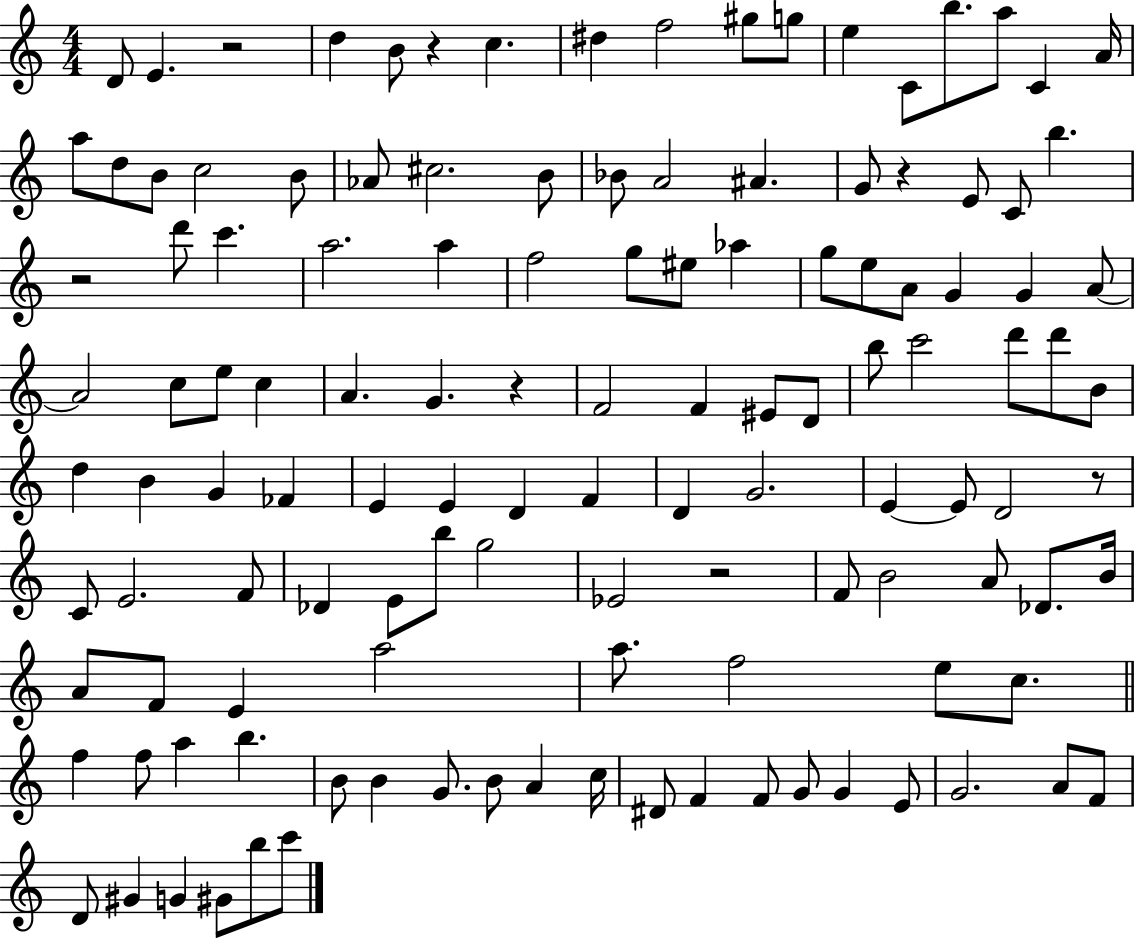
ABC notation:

X:1
T:
M:4/4
L:1/8
K:C
D E3 z4 | d2 B z2 c3 | ^d2 f4 ^g =g | e2 C b3/2 a C2 A/2 |
a d B c4 B | _A ^c6 B | _B A4 ^A3 | G z2 E C b3 |
z4 d' c'3 | a6 a2 | f4 g ^e _a2 | g e A G2 G2 A- |
A4 c e c2 | A3 G3 z2 | F4 F2 ^E D | b c'4 d' d' B |
d2 B2 G2 _F2 | E2 E2 D2 F2 | D2 G6 | E2- E D4 z |
C E6 F | _D2 E b g4 | _E4 z4 | F B4 A _D3/2 B/2 |
A F E2 a4 | a3/2 f4 e c3/2 ||
K:C
f2 f a2 b3 | B B2 G3/2 B A2 c/2 | ^D F2 F G G2 E | G6 A F |
D ^G2 =G2 ^G b c' |]